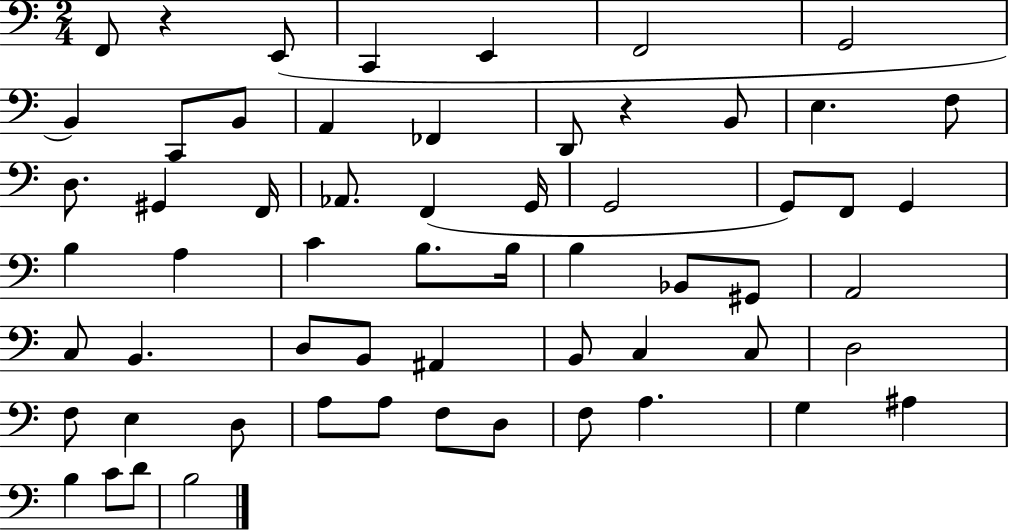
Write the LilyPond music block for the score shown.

{
  \clef bass
  \numericTimeSignature
  \time 2/4
  \key c \major
  f,8 r4 e,8( | c,4 e,4 | f,2 | g,2 | \break b,4) c,8 b,8 | a,4 fes,4 | d,8 r4 b,8 | e4. f8 | \break d8. gis,4 f,16 | aes,8. f,4( g,16 | g,2 | g,8) f,8 g,4 | \break b4 a4 | c'4 b8. b16 | b4 bes,8 gis,8 | a,2 | \break c8 b,4. | d8 b,8 ais,4 | b,8 c4 c8 | d2 | \break f8 e4 d8 | a8 a8 f8 d8 | f8 a4. | g4 ais4 | \break b4 c'8 d'8 | b2 | \bar "|."
}